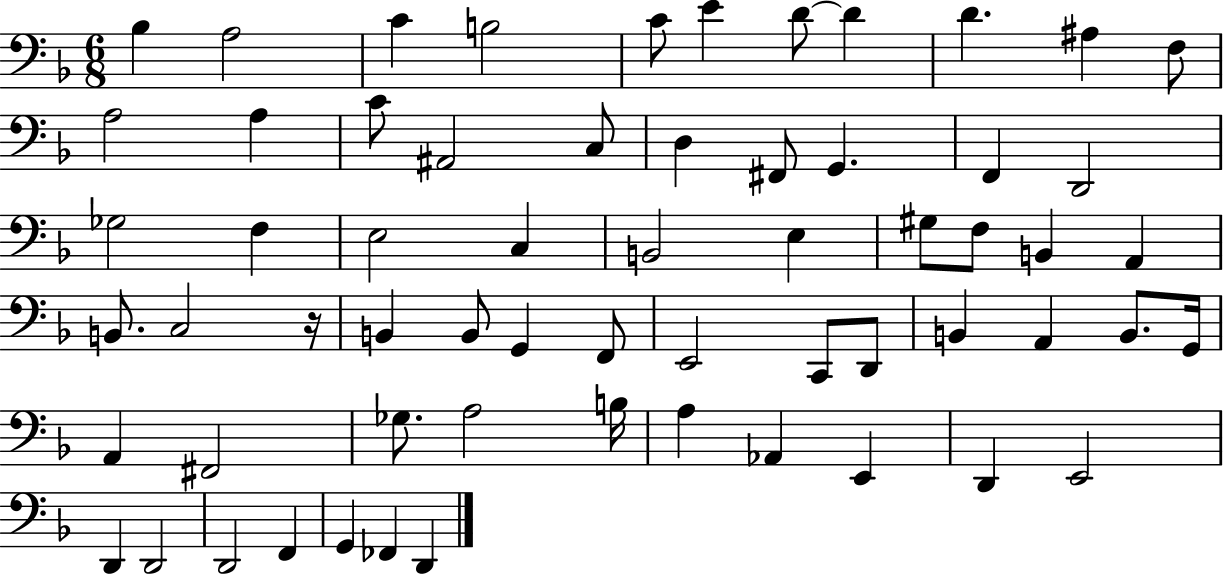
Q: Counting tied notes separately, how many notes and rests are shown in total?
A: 62